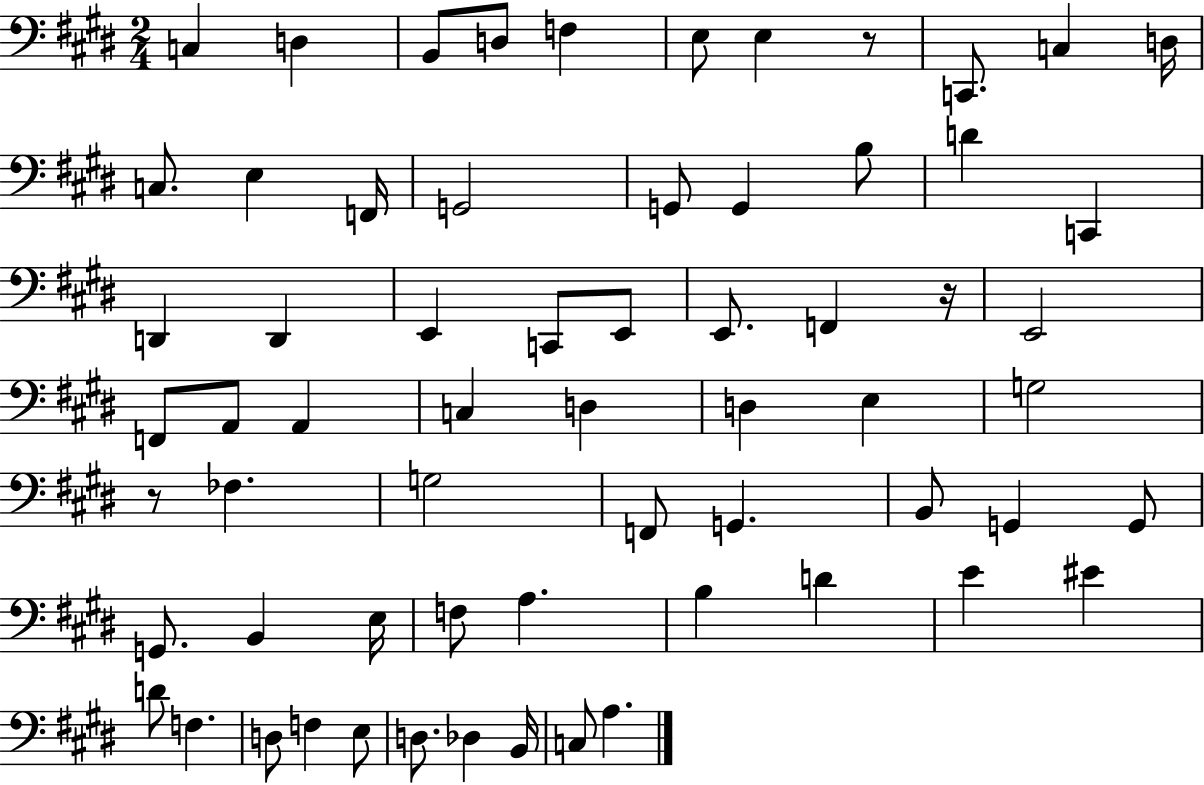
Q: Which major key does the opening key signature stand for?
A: E major